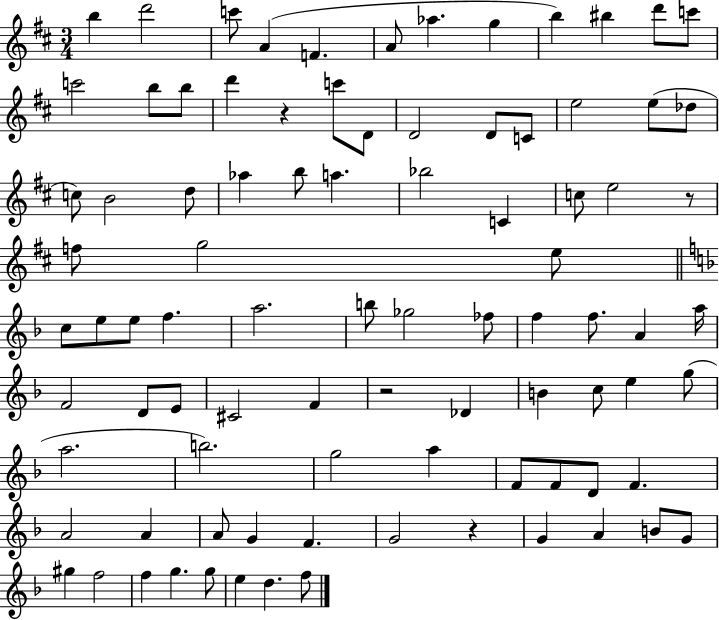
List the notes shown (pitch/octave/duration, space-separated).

B5/q D6/h C6/e A4/q F4/q. A4/e Ab5/q. G5/q B5/q B#5/q D6/e C6/e C6/h B5/e B5/e D6/q R/q C6/e D4/e D4/h D4/e C4/e E5/h E5/e Db5/e C5/e B4/h D5/e Ab5/q B5/e A5/q. Bb5/h C4/q C5/e E5/h R/e F5/e G5/h E5/e C5/e E5/e E5/e F5/q. A5/h. B5/e Gb5/h Fb5/e F5/q F5/e. A4/q A5/s F4/h D4/e E4/e C#4/h F4/q R/h Db4/q B4/q C5/e E5/q G5/e A5/h. B5/h. G5/h A5/q F4/e F4/e D4/e F4/q. A4/h A4/q A4/e G4/q F4/q. G4/h R/q G4/q A4/q B4/e G4/e G#5/q F5/h F5/q G5/q. G5/e E5/q D5/q. F5/e